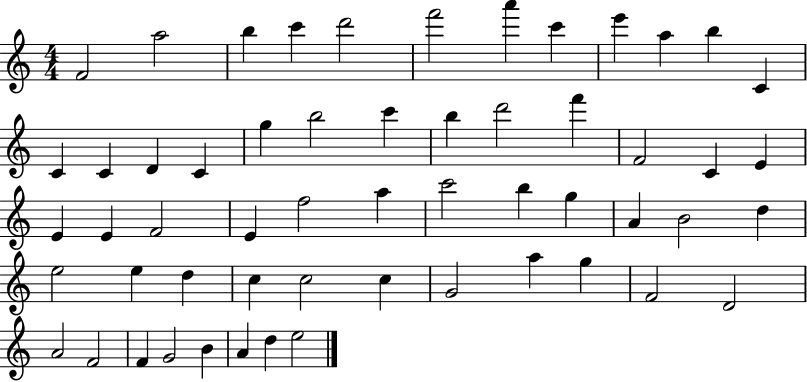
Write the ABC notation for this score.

X:1
T:
M:4/4
L:1/8
K:C
F4 a4 | b2 c'2 d'4 | f'4 a'2 c'2 | e'2 a2 b2 C2 |
C2 C2 D2 C2 | g2 b4 c'2 | b2 d'4 f'2 | F4 C2 E2 |
E2 E2 F4 | E2 f4 a2 | c'4 b2 g2 | A2 B4 d2 |
e4 e2 d2 | c2 c4 c2 | G4 a2 g2 | F4 D4 |
A4 F4 | F2 G4 B2 | A2 d2 e4 |]